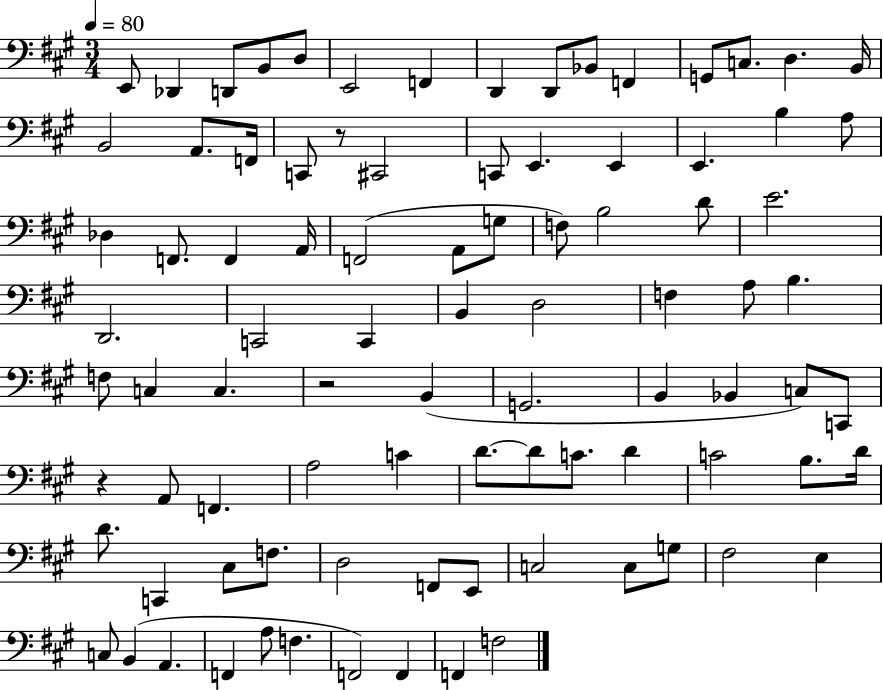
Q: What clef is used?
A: bass